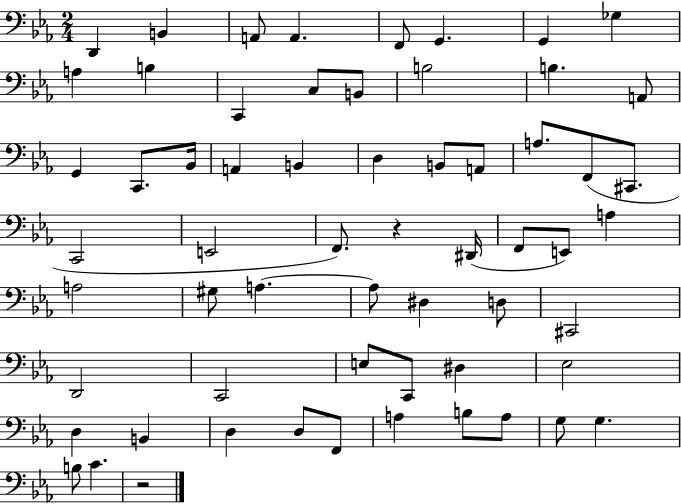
X:1
T:
M:2/4
L:1/8
K:Eb clef=bass
D,,2 =B,,2 | =A,, =A,,3 | F,, G,,3 | G,,2 _G,2 |
=A,2 =B,2 | C,,2 C, =B,, | =B,4 | =B,3 =A,, |
G,,2 C,,3/2 B,,/2 | =A,,2 =B,,2 | D,2 =B,, =A,, | =A,3/2 (F,, ^C,,3/2 |
C,,4 | =E,,4 | F,,3/2) z2 (^D,,/2 | F,, =E,,) =A,2 |
=A,4 | ^G, =A,3- | =A, ^D,2 =D, | ^C,,4 |
D,,4 | C,,4 | =E, C,, ^D,2 | E,4 |
D,2 =B,,2 | D,2 D, F,, | =A,2 =B, =A, | G, G,3 |
=B, C3 | z4 |]